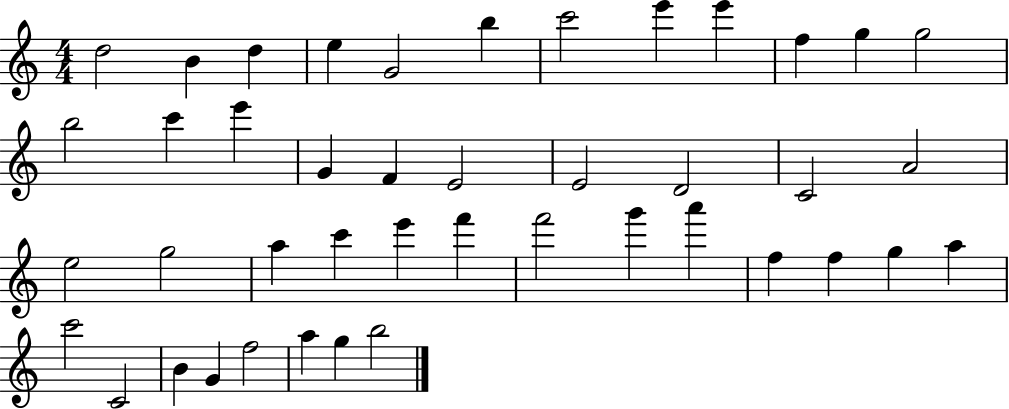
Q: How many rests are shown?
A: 0